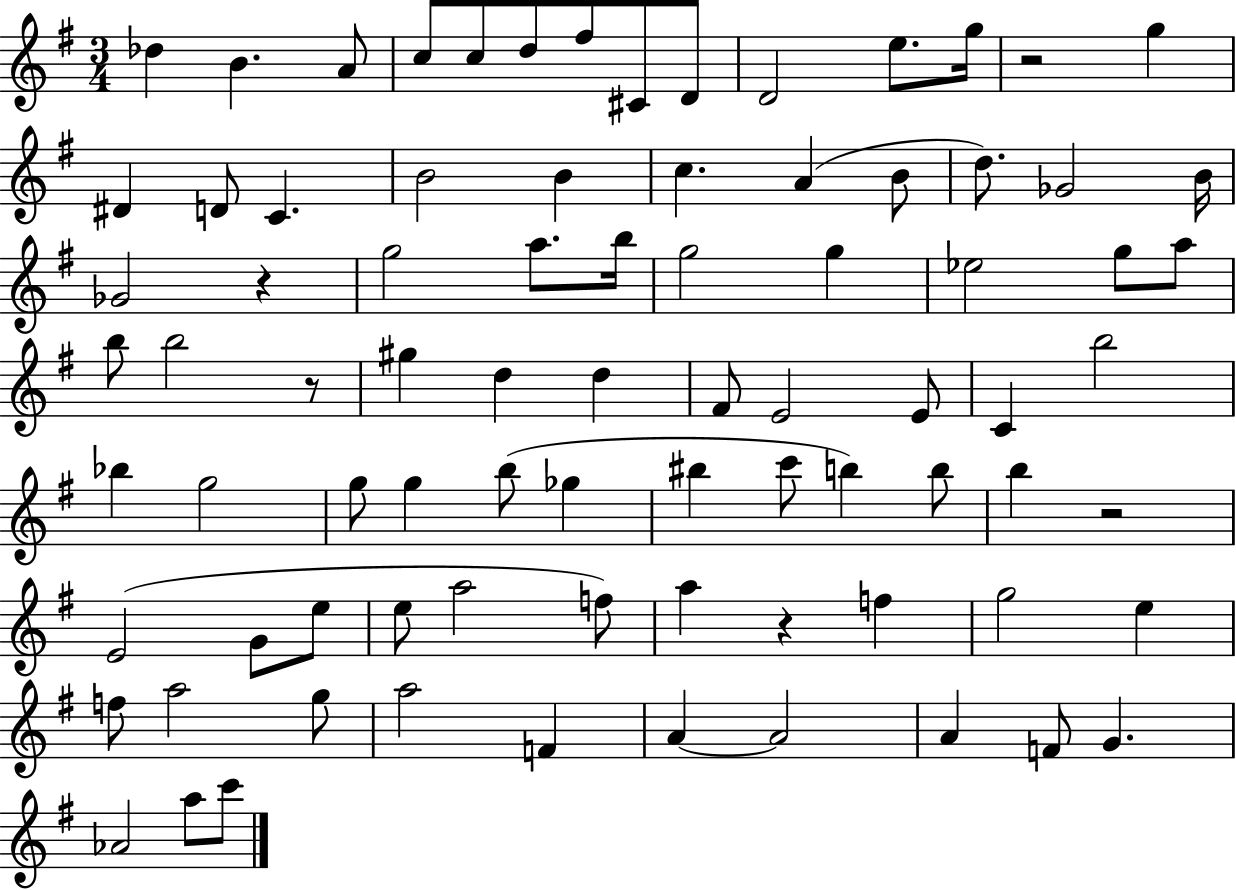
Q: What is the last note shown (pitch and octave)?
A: C6